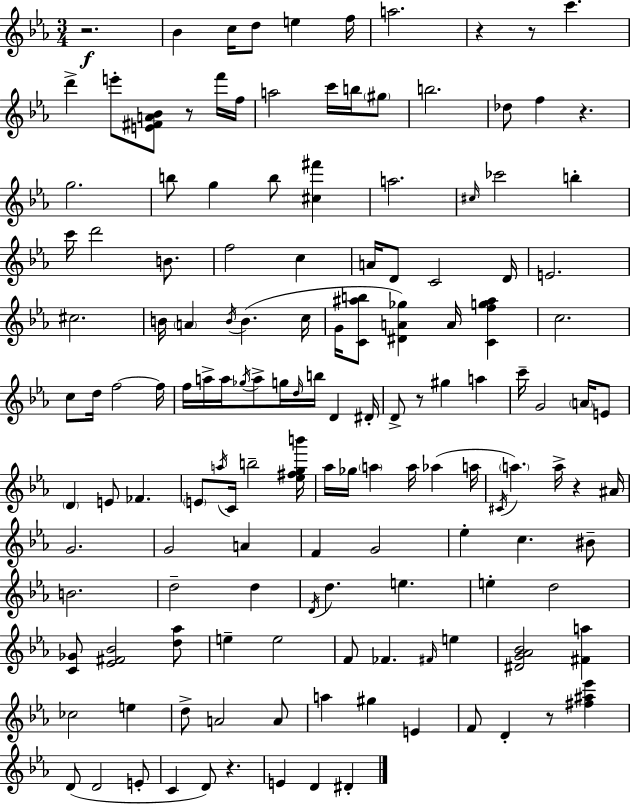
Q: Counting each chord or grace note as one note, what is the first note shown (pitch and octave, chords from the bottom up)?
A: Bb4